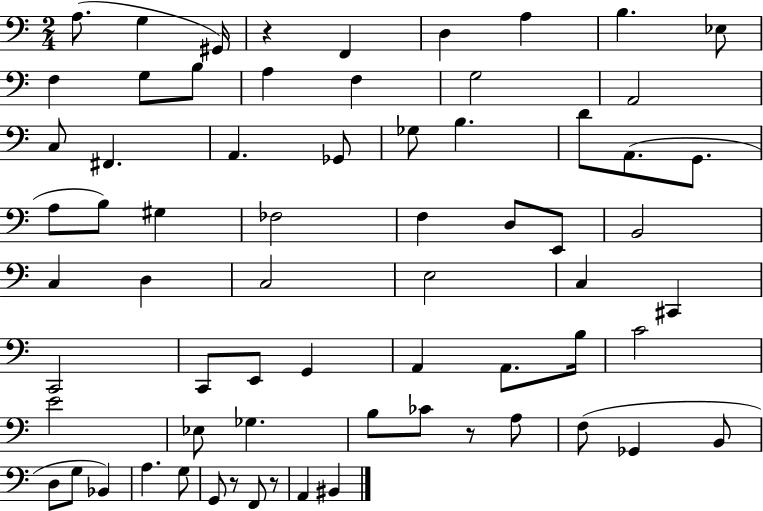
A3/e. G3/q G#2/s R/q F2/q D3/q A3/q B3/q. Eb3/e F3/q G3/e B3/e A3/q F3/q G3/h A2/h C3/e F#2/q. A2/q. Gb2/e Gb3/e B3/q. D4/e A2/e. G2/e. A3/e B3/e G#3/q Fb3/h F3/q D3/e E2/e B2/h C3/q D3/q C3/h E3/h C3/q C#2/q C2/h C2/e E2/e G2/q A2/q A2/e. B3/s C4/h E4/h Eb3/e Gb3/q. B3/e Cb4/e R/e A3/e F3/e Gb2/q B2/e D3/e G3/e Bb2/q A3/q. G3/e G2/e R/e F2/e R/e A2/q B#2/q